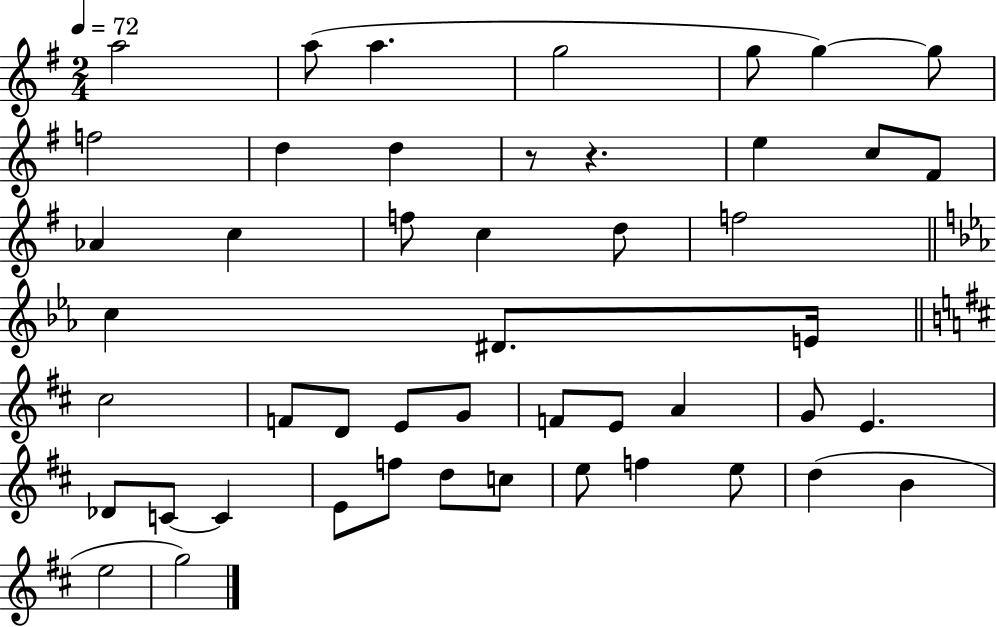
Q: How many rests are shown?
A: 2